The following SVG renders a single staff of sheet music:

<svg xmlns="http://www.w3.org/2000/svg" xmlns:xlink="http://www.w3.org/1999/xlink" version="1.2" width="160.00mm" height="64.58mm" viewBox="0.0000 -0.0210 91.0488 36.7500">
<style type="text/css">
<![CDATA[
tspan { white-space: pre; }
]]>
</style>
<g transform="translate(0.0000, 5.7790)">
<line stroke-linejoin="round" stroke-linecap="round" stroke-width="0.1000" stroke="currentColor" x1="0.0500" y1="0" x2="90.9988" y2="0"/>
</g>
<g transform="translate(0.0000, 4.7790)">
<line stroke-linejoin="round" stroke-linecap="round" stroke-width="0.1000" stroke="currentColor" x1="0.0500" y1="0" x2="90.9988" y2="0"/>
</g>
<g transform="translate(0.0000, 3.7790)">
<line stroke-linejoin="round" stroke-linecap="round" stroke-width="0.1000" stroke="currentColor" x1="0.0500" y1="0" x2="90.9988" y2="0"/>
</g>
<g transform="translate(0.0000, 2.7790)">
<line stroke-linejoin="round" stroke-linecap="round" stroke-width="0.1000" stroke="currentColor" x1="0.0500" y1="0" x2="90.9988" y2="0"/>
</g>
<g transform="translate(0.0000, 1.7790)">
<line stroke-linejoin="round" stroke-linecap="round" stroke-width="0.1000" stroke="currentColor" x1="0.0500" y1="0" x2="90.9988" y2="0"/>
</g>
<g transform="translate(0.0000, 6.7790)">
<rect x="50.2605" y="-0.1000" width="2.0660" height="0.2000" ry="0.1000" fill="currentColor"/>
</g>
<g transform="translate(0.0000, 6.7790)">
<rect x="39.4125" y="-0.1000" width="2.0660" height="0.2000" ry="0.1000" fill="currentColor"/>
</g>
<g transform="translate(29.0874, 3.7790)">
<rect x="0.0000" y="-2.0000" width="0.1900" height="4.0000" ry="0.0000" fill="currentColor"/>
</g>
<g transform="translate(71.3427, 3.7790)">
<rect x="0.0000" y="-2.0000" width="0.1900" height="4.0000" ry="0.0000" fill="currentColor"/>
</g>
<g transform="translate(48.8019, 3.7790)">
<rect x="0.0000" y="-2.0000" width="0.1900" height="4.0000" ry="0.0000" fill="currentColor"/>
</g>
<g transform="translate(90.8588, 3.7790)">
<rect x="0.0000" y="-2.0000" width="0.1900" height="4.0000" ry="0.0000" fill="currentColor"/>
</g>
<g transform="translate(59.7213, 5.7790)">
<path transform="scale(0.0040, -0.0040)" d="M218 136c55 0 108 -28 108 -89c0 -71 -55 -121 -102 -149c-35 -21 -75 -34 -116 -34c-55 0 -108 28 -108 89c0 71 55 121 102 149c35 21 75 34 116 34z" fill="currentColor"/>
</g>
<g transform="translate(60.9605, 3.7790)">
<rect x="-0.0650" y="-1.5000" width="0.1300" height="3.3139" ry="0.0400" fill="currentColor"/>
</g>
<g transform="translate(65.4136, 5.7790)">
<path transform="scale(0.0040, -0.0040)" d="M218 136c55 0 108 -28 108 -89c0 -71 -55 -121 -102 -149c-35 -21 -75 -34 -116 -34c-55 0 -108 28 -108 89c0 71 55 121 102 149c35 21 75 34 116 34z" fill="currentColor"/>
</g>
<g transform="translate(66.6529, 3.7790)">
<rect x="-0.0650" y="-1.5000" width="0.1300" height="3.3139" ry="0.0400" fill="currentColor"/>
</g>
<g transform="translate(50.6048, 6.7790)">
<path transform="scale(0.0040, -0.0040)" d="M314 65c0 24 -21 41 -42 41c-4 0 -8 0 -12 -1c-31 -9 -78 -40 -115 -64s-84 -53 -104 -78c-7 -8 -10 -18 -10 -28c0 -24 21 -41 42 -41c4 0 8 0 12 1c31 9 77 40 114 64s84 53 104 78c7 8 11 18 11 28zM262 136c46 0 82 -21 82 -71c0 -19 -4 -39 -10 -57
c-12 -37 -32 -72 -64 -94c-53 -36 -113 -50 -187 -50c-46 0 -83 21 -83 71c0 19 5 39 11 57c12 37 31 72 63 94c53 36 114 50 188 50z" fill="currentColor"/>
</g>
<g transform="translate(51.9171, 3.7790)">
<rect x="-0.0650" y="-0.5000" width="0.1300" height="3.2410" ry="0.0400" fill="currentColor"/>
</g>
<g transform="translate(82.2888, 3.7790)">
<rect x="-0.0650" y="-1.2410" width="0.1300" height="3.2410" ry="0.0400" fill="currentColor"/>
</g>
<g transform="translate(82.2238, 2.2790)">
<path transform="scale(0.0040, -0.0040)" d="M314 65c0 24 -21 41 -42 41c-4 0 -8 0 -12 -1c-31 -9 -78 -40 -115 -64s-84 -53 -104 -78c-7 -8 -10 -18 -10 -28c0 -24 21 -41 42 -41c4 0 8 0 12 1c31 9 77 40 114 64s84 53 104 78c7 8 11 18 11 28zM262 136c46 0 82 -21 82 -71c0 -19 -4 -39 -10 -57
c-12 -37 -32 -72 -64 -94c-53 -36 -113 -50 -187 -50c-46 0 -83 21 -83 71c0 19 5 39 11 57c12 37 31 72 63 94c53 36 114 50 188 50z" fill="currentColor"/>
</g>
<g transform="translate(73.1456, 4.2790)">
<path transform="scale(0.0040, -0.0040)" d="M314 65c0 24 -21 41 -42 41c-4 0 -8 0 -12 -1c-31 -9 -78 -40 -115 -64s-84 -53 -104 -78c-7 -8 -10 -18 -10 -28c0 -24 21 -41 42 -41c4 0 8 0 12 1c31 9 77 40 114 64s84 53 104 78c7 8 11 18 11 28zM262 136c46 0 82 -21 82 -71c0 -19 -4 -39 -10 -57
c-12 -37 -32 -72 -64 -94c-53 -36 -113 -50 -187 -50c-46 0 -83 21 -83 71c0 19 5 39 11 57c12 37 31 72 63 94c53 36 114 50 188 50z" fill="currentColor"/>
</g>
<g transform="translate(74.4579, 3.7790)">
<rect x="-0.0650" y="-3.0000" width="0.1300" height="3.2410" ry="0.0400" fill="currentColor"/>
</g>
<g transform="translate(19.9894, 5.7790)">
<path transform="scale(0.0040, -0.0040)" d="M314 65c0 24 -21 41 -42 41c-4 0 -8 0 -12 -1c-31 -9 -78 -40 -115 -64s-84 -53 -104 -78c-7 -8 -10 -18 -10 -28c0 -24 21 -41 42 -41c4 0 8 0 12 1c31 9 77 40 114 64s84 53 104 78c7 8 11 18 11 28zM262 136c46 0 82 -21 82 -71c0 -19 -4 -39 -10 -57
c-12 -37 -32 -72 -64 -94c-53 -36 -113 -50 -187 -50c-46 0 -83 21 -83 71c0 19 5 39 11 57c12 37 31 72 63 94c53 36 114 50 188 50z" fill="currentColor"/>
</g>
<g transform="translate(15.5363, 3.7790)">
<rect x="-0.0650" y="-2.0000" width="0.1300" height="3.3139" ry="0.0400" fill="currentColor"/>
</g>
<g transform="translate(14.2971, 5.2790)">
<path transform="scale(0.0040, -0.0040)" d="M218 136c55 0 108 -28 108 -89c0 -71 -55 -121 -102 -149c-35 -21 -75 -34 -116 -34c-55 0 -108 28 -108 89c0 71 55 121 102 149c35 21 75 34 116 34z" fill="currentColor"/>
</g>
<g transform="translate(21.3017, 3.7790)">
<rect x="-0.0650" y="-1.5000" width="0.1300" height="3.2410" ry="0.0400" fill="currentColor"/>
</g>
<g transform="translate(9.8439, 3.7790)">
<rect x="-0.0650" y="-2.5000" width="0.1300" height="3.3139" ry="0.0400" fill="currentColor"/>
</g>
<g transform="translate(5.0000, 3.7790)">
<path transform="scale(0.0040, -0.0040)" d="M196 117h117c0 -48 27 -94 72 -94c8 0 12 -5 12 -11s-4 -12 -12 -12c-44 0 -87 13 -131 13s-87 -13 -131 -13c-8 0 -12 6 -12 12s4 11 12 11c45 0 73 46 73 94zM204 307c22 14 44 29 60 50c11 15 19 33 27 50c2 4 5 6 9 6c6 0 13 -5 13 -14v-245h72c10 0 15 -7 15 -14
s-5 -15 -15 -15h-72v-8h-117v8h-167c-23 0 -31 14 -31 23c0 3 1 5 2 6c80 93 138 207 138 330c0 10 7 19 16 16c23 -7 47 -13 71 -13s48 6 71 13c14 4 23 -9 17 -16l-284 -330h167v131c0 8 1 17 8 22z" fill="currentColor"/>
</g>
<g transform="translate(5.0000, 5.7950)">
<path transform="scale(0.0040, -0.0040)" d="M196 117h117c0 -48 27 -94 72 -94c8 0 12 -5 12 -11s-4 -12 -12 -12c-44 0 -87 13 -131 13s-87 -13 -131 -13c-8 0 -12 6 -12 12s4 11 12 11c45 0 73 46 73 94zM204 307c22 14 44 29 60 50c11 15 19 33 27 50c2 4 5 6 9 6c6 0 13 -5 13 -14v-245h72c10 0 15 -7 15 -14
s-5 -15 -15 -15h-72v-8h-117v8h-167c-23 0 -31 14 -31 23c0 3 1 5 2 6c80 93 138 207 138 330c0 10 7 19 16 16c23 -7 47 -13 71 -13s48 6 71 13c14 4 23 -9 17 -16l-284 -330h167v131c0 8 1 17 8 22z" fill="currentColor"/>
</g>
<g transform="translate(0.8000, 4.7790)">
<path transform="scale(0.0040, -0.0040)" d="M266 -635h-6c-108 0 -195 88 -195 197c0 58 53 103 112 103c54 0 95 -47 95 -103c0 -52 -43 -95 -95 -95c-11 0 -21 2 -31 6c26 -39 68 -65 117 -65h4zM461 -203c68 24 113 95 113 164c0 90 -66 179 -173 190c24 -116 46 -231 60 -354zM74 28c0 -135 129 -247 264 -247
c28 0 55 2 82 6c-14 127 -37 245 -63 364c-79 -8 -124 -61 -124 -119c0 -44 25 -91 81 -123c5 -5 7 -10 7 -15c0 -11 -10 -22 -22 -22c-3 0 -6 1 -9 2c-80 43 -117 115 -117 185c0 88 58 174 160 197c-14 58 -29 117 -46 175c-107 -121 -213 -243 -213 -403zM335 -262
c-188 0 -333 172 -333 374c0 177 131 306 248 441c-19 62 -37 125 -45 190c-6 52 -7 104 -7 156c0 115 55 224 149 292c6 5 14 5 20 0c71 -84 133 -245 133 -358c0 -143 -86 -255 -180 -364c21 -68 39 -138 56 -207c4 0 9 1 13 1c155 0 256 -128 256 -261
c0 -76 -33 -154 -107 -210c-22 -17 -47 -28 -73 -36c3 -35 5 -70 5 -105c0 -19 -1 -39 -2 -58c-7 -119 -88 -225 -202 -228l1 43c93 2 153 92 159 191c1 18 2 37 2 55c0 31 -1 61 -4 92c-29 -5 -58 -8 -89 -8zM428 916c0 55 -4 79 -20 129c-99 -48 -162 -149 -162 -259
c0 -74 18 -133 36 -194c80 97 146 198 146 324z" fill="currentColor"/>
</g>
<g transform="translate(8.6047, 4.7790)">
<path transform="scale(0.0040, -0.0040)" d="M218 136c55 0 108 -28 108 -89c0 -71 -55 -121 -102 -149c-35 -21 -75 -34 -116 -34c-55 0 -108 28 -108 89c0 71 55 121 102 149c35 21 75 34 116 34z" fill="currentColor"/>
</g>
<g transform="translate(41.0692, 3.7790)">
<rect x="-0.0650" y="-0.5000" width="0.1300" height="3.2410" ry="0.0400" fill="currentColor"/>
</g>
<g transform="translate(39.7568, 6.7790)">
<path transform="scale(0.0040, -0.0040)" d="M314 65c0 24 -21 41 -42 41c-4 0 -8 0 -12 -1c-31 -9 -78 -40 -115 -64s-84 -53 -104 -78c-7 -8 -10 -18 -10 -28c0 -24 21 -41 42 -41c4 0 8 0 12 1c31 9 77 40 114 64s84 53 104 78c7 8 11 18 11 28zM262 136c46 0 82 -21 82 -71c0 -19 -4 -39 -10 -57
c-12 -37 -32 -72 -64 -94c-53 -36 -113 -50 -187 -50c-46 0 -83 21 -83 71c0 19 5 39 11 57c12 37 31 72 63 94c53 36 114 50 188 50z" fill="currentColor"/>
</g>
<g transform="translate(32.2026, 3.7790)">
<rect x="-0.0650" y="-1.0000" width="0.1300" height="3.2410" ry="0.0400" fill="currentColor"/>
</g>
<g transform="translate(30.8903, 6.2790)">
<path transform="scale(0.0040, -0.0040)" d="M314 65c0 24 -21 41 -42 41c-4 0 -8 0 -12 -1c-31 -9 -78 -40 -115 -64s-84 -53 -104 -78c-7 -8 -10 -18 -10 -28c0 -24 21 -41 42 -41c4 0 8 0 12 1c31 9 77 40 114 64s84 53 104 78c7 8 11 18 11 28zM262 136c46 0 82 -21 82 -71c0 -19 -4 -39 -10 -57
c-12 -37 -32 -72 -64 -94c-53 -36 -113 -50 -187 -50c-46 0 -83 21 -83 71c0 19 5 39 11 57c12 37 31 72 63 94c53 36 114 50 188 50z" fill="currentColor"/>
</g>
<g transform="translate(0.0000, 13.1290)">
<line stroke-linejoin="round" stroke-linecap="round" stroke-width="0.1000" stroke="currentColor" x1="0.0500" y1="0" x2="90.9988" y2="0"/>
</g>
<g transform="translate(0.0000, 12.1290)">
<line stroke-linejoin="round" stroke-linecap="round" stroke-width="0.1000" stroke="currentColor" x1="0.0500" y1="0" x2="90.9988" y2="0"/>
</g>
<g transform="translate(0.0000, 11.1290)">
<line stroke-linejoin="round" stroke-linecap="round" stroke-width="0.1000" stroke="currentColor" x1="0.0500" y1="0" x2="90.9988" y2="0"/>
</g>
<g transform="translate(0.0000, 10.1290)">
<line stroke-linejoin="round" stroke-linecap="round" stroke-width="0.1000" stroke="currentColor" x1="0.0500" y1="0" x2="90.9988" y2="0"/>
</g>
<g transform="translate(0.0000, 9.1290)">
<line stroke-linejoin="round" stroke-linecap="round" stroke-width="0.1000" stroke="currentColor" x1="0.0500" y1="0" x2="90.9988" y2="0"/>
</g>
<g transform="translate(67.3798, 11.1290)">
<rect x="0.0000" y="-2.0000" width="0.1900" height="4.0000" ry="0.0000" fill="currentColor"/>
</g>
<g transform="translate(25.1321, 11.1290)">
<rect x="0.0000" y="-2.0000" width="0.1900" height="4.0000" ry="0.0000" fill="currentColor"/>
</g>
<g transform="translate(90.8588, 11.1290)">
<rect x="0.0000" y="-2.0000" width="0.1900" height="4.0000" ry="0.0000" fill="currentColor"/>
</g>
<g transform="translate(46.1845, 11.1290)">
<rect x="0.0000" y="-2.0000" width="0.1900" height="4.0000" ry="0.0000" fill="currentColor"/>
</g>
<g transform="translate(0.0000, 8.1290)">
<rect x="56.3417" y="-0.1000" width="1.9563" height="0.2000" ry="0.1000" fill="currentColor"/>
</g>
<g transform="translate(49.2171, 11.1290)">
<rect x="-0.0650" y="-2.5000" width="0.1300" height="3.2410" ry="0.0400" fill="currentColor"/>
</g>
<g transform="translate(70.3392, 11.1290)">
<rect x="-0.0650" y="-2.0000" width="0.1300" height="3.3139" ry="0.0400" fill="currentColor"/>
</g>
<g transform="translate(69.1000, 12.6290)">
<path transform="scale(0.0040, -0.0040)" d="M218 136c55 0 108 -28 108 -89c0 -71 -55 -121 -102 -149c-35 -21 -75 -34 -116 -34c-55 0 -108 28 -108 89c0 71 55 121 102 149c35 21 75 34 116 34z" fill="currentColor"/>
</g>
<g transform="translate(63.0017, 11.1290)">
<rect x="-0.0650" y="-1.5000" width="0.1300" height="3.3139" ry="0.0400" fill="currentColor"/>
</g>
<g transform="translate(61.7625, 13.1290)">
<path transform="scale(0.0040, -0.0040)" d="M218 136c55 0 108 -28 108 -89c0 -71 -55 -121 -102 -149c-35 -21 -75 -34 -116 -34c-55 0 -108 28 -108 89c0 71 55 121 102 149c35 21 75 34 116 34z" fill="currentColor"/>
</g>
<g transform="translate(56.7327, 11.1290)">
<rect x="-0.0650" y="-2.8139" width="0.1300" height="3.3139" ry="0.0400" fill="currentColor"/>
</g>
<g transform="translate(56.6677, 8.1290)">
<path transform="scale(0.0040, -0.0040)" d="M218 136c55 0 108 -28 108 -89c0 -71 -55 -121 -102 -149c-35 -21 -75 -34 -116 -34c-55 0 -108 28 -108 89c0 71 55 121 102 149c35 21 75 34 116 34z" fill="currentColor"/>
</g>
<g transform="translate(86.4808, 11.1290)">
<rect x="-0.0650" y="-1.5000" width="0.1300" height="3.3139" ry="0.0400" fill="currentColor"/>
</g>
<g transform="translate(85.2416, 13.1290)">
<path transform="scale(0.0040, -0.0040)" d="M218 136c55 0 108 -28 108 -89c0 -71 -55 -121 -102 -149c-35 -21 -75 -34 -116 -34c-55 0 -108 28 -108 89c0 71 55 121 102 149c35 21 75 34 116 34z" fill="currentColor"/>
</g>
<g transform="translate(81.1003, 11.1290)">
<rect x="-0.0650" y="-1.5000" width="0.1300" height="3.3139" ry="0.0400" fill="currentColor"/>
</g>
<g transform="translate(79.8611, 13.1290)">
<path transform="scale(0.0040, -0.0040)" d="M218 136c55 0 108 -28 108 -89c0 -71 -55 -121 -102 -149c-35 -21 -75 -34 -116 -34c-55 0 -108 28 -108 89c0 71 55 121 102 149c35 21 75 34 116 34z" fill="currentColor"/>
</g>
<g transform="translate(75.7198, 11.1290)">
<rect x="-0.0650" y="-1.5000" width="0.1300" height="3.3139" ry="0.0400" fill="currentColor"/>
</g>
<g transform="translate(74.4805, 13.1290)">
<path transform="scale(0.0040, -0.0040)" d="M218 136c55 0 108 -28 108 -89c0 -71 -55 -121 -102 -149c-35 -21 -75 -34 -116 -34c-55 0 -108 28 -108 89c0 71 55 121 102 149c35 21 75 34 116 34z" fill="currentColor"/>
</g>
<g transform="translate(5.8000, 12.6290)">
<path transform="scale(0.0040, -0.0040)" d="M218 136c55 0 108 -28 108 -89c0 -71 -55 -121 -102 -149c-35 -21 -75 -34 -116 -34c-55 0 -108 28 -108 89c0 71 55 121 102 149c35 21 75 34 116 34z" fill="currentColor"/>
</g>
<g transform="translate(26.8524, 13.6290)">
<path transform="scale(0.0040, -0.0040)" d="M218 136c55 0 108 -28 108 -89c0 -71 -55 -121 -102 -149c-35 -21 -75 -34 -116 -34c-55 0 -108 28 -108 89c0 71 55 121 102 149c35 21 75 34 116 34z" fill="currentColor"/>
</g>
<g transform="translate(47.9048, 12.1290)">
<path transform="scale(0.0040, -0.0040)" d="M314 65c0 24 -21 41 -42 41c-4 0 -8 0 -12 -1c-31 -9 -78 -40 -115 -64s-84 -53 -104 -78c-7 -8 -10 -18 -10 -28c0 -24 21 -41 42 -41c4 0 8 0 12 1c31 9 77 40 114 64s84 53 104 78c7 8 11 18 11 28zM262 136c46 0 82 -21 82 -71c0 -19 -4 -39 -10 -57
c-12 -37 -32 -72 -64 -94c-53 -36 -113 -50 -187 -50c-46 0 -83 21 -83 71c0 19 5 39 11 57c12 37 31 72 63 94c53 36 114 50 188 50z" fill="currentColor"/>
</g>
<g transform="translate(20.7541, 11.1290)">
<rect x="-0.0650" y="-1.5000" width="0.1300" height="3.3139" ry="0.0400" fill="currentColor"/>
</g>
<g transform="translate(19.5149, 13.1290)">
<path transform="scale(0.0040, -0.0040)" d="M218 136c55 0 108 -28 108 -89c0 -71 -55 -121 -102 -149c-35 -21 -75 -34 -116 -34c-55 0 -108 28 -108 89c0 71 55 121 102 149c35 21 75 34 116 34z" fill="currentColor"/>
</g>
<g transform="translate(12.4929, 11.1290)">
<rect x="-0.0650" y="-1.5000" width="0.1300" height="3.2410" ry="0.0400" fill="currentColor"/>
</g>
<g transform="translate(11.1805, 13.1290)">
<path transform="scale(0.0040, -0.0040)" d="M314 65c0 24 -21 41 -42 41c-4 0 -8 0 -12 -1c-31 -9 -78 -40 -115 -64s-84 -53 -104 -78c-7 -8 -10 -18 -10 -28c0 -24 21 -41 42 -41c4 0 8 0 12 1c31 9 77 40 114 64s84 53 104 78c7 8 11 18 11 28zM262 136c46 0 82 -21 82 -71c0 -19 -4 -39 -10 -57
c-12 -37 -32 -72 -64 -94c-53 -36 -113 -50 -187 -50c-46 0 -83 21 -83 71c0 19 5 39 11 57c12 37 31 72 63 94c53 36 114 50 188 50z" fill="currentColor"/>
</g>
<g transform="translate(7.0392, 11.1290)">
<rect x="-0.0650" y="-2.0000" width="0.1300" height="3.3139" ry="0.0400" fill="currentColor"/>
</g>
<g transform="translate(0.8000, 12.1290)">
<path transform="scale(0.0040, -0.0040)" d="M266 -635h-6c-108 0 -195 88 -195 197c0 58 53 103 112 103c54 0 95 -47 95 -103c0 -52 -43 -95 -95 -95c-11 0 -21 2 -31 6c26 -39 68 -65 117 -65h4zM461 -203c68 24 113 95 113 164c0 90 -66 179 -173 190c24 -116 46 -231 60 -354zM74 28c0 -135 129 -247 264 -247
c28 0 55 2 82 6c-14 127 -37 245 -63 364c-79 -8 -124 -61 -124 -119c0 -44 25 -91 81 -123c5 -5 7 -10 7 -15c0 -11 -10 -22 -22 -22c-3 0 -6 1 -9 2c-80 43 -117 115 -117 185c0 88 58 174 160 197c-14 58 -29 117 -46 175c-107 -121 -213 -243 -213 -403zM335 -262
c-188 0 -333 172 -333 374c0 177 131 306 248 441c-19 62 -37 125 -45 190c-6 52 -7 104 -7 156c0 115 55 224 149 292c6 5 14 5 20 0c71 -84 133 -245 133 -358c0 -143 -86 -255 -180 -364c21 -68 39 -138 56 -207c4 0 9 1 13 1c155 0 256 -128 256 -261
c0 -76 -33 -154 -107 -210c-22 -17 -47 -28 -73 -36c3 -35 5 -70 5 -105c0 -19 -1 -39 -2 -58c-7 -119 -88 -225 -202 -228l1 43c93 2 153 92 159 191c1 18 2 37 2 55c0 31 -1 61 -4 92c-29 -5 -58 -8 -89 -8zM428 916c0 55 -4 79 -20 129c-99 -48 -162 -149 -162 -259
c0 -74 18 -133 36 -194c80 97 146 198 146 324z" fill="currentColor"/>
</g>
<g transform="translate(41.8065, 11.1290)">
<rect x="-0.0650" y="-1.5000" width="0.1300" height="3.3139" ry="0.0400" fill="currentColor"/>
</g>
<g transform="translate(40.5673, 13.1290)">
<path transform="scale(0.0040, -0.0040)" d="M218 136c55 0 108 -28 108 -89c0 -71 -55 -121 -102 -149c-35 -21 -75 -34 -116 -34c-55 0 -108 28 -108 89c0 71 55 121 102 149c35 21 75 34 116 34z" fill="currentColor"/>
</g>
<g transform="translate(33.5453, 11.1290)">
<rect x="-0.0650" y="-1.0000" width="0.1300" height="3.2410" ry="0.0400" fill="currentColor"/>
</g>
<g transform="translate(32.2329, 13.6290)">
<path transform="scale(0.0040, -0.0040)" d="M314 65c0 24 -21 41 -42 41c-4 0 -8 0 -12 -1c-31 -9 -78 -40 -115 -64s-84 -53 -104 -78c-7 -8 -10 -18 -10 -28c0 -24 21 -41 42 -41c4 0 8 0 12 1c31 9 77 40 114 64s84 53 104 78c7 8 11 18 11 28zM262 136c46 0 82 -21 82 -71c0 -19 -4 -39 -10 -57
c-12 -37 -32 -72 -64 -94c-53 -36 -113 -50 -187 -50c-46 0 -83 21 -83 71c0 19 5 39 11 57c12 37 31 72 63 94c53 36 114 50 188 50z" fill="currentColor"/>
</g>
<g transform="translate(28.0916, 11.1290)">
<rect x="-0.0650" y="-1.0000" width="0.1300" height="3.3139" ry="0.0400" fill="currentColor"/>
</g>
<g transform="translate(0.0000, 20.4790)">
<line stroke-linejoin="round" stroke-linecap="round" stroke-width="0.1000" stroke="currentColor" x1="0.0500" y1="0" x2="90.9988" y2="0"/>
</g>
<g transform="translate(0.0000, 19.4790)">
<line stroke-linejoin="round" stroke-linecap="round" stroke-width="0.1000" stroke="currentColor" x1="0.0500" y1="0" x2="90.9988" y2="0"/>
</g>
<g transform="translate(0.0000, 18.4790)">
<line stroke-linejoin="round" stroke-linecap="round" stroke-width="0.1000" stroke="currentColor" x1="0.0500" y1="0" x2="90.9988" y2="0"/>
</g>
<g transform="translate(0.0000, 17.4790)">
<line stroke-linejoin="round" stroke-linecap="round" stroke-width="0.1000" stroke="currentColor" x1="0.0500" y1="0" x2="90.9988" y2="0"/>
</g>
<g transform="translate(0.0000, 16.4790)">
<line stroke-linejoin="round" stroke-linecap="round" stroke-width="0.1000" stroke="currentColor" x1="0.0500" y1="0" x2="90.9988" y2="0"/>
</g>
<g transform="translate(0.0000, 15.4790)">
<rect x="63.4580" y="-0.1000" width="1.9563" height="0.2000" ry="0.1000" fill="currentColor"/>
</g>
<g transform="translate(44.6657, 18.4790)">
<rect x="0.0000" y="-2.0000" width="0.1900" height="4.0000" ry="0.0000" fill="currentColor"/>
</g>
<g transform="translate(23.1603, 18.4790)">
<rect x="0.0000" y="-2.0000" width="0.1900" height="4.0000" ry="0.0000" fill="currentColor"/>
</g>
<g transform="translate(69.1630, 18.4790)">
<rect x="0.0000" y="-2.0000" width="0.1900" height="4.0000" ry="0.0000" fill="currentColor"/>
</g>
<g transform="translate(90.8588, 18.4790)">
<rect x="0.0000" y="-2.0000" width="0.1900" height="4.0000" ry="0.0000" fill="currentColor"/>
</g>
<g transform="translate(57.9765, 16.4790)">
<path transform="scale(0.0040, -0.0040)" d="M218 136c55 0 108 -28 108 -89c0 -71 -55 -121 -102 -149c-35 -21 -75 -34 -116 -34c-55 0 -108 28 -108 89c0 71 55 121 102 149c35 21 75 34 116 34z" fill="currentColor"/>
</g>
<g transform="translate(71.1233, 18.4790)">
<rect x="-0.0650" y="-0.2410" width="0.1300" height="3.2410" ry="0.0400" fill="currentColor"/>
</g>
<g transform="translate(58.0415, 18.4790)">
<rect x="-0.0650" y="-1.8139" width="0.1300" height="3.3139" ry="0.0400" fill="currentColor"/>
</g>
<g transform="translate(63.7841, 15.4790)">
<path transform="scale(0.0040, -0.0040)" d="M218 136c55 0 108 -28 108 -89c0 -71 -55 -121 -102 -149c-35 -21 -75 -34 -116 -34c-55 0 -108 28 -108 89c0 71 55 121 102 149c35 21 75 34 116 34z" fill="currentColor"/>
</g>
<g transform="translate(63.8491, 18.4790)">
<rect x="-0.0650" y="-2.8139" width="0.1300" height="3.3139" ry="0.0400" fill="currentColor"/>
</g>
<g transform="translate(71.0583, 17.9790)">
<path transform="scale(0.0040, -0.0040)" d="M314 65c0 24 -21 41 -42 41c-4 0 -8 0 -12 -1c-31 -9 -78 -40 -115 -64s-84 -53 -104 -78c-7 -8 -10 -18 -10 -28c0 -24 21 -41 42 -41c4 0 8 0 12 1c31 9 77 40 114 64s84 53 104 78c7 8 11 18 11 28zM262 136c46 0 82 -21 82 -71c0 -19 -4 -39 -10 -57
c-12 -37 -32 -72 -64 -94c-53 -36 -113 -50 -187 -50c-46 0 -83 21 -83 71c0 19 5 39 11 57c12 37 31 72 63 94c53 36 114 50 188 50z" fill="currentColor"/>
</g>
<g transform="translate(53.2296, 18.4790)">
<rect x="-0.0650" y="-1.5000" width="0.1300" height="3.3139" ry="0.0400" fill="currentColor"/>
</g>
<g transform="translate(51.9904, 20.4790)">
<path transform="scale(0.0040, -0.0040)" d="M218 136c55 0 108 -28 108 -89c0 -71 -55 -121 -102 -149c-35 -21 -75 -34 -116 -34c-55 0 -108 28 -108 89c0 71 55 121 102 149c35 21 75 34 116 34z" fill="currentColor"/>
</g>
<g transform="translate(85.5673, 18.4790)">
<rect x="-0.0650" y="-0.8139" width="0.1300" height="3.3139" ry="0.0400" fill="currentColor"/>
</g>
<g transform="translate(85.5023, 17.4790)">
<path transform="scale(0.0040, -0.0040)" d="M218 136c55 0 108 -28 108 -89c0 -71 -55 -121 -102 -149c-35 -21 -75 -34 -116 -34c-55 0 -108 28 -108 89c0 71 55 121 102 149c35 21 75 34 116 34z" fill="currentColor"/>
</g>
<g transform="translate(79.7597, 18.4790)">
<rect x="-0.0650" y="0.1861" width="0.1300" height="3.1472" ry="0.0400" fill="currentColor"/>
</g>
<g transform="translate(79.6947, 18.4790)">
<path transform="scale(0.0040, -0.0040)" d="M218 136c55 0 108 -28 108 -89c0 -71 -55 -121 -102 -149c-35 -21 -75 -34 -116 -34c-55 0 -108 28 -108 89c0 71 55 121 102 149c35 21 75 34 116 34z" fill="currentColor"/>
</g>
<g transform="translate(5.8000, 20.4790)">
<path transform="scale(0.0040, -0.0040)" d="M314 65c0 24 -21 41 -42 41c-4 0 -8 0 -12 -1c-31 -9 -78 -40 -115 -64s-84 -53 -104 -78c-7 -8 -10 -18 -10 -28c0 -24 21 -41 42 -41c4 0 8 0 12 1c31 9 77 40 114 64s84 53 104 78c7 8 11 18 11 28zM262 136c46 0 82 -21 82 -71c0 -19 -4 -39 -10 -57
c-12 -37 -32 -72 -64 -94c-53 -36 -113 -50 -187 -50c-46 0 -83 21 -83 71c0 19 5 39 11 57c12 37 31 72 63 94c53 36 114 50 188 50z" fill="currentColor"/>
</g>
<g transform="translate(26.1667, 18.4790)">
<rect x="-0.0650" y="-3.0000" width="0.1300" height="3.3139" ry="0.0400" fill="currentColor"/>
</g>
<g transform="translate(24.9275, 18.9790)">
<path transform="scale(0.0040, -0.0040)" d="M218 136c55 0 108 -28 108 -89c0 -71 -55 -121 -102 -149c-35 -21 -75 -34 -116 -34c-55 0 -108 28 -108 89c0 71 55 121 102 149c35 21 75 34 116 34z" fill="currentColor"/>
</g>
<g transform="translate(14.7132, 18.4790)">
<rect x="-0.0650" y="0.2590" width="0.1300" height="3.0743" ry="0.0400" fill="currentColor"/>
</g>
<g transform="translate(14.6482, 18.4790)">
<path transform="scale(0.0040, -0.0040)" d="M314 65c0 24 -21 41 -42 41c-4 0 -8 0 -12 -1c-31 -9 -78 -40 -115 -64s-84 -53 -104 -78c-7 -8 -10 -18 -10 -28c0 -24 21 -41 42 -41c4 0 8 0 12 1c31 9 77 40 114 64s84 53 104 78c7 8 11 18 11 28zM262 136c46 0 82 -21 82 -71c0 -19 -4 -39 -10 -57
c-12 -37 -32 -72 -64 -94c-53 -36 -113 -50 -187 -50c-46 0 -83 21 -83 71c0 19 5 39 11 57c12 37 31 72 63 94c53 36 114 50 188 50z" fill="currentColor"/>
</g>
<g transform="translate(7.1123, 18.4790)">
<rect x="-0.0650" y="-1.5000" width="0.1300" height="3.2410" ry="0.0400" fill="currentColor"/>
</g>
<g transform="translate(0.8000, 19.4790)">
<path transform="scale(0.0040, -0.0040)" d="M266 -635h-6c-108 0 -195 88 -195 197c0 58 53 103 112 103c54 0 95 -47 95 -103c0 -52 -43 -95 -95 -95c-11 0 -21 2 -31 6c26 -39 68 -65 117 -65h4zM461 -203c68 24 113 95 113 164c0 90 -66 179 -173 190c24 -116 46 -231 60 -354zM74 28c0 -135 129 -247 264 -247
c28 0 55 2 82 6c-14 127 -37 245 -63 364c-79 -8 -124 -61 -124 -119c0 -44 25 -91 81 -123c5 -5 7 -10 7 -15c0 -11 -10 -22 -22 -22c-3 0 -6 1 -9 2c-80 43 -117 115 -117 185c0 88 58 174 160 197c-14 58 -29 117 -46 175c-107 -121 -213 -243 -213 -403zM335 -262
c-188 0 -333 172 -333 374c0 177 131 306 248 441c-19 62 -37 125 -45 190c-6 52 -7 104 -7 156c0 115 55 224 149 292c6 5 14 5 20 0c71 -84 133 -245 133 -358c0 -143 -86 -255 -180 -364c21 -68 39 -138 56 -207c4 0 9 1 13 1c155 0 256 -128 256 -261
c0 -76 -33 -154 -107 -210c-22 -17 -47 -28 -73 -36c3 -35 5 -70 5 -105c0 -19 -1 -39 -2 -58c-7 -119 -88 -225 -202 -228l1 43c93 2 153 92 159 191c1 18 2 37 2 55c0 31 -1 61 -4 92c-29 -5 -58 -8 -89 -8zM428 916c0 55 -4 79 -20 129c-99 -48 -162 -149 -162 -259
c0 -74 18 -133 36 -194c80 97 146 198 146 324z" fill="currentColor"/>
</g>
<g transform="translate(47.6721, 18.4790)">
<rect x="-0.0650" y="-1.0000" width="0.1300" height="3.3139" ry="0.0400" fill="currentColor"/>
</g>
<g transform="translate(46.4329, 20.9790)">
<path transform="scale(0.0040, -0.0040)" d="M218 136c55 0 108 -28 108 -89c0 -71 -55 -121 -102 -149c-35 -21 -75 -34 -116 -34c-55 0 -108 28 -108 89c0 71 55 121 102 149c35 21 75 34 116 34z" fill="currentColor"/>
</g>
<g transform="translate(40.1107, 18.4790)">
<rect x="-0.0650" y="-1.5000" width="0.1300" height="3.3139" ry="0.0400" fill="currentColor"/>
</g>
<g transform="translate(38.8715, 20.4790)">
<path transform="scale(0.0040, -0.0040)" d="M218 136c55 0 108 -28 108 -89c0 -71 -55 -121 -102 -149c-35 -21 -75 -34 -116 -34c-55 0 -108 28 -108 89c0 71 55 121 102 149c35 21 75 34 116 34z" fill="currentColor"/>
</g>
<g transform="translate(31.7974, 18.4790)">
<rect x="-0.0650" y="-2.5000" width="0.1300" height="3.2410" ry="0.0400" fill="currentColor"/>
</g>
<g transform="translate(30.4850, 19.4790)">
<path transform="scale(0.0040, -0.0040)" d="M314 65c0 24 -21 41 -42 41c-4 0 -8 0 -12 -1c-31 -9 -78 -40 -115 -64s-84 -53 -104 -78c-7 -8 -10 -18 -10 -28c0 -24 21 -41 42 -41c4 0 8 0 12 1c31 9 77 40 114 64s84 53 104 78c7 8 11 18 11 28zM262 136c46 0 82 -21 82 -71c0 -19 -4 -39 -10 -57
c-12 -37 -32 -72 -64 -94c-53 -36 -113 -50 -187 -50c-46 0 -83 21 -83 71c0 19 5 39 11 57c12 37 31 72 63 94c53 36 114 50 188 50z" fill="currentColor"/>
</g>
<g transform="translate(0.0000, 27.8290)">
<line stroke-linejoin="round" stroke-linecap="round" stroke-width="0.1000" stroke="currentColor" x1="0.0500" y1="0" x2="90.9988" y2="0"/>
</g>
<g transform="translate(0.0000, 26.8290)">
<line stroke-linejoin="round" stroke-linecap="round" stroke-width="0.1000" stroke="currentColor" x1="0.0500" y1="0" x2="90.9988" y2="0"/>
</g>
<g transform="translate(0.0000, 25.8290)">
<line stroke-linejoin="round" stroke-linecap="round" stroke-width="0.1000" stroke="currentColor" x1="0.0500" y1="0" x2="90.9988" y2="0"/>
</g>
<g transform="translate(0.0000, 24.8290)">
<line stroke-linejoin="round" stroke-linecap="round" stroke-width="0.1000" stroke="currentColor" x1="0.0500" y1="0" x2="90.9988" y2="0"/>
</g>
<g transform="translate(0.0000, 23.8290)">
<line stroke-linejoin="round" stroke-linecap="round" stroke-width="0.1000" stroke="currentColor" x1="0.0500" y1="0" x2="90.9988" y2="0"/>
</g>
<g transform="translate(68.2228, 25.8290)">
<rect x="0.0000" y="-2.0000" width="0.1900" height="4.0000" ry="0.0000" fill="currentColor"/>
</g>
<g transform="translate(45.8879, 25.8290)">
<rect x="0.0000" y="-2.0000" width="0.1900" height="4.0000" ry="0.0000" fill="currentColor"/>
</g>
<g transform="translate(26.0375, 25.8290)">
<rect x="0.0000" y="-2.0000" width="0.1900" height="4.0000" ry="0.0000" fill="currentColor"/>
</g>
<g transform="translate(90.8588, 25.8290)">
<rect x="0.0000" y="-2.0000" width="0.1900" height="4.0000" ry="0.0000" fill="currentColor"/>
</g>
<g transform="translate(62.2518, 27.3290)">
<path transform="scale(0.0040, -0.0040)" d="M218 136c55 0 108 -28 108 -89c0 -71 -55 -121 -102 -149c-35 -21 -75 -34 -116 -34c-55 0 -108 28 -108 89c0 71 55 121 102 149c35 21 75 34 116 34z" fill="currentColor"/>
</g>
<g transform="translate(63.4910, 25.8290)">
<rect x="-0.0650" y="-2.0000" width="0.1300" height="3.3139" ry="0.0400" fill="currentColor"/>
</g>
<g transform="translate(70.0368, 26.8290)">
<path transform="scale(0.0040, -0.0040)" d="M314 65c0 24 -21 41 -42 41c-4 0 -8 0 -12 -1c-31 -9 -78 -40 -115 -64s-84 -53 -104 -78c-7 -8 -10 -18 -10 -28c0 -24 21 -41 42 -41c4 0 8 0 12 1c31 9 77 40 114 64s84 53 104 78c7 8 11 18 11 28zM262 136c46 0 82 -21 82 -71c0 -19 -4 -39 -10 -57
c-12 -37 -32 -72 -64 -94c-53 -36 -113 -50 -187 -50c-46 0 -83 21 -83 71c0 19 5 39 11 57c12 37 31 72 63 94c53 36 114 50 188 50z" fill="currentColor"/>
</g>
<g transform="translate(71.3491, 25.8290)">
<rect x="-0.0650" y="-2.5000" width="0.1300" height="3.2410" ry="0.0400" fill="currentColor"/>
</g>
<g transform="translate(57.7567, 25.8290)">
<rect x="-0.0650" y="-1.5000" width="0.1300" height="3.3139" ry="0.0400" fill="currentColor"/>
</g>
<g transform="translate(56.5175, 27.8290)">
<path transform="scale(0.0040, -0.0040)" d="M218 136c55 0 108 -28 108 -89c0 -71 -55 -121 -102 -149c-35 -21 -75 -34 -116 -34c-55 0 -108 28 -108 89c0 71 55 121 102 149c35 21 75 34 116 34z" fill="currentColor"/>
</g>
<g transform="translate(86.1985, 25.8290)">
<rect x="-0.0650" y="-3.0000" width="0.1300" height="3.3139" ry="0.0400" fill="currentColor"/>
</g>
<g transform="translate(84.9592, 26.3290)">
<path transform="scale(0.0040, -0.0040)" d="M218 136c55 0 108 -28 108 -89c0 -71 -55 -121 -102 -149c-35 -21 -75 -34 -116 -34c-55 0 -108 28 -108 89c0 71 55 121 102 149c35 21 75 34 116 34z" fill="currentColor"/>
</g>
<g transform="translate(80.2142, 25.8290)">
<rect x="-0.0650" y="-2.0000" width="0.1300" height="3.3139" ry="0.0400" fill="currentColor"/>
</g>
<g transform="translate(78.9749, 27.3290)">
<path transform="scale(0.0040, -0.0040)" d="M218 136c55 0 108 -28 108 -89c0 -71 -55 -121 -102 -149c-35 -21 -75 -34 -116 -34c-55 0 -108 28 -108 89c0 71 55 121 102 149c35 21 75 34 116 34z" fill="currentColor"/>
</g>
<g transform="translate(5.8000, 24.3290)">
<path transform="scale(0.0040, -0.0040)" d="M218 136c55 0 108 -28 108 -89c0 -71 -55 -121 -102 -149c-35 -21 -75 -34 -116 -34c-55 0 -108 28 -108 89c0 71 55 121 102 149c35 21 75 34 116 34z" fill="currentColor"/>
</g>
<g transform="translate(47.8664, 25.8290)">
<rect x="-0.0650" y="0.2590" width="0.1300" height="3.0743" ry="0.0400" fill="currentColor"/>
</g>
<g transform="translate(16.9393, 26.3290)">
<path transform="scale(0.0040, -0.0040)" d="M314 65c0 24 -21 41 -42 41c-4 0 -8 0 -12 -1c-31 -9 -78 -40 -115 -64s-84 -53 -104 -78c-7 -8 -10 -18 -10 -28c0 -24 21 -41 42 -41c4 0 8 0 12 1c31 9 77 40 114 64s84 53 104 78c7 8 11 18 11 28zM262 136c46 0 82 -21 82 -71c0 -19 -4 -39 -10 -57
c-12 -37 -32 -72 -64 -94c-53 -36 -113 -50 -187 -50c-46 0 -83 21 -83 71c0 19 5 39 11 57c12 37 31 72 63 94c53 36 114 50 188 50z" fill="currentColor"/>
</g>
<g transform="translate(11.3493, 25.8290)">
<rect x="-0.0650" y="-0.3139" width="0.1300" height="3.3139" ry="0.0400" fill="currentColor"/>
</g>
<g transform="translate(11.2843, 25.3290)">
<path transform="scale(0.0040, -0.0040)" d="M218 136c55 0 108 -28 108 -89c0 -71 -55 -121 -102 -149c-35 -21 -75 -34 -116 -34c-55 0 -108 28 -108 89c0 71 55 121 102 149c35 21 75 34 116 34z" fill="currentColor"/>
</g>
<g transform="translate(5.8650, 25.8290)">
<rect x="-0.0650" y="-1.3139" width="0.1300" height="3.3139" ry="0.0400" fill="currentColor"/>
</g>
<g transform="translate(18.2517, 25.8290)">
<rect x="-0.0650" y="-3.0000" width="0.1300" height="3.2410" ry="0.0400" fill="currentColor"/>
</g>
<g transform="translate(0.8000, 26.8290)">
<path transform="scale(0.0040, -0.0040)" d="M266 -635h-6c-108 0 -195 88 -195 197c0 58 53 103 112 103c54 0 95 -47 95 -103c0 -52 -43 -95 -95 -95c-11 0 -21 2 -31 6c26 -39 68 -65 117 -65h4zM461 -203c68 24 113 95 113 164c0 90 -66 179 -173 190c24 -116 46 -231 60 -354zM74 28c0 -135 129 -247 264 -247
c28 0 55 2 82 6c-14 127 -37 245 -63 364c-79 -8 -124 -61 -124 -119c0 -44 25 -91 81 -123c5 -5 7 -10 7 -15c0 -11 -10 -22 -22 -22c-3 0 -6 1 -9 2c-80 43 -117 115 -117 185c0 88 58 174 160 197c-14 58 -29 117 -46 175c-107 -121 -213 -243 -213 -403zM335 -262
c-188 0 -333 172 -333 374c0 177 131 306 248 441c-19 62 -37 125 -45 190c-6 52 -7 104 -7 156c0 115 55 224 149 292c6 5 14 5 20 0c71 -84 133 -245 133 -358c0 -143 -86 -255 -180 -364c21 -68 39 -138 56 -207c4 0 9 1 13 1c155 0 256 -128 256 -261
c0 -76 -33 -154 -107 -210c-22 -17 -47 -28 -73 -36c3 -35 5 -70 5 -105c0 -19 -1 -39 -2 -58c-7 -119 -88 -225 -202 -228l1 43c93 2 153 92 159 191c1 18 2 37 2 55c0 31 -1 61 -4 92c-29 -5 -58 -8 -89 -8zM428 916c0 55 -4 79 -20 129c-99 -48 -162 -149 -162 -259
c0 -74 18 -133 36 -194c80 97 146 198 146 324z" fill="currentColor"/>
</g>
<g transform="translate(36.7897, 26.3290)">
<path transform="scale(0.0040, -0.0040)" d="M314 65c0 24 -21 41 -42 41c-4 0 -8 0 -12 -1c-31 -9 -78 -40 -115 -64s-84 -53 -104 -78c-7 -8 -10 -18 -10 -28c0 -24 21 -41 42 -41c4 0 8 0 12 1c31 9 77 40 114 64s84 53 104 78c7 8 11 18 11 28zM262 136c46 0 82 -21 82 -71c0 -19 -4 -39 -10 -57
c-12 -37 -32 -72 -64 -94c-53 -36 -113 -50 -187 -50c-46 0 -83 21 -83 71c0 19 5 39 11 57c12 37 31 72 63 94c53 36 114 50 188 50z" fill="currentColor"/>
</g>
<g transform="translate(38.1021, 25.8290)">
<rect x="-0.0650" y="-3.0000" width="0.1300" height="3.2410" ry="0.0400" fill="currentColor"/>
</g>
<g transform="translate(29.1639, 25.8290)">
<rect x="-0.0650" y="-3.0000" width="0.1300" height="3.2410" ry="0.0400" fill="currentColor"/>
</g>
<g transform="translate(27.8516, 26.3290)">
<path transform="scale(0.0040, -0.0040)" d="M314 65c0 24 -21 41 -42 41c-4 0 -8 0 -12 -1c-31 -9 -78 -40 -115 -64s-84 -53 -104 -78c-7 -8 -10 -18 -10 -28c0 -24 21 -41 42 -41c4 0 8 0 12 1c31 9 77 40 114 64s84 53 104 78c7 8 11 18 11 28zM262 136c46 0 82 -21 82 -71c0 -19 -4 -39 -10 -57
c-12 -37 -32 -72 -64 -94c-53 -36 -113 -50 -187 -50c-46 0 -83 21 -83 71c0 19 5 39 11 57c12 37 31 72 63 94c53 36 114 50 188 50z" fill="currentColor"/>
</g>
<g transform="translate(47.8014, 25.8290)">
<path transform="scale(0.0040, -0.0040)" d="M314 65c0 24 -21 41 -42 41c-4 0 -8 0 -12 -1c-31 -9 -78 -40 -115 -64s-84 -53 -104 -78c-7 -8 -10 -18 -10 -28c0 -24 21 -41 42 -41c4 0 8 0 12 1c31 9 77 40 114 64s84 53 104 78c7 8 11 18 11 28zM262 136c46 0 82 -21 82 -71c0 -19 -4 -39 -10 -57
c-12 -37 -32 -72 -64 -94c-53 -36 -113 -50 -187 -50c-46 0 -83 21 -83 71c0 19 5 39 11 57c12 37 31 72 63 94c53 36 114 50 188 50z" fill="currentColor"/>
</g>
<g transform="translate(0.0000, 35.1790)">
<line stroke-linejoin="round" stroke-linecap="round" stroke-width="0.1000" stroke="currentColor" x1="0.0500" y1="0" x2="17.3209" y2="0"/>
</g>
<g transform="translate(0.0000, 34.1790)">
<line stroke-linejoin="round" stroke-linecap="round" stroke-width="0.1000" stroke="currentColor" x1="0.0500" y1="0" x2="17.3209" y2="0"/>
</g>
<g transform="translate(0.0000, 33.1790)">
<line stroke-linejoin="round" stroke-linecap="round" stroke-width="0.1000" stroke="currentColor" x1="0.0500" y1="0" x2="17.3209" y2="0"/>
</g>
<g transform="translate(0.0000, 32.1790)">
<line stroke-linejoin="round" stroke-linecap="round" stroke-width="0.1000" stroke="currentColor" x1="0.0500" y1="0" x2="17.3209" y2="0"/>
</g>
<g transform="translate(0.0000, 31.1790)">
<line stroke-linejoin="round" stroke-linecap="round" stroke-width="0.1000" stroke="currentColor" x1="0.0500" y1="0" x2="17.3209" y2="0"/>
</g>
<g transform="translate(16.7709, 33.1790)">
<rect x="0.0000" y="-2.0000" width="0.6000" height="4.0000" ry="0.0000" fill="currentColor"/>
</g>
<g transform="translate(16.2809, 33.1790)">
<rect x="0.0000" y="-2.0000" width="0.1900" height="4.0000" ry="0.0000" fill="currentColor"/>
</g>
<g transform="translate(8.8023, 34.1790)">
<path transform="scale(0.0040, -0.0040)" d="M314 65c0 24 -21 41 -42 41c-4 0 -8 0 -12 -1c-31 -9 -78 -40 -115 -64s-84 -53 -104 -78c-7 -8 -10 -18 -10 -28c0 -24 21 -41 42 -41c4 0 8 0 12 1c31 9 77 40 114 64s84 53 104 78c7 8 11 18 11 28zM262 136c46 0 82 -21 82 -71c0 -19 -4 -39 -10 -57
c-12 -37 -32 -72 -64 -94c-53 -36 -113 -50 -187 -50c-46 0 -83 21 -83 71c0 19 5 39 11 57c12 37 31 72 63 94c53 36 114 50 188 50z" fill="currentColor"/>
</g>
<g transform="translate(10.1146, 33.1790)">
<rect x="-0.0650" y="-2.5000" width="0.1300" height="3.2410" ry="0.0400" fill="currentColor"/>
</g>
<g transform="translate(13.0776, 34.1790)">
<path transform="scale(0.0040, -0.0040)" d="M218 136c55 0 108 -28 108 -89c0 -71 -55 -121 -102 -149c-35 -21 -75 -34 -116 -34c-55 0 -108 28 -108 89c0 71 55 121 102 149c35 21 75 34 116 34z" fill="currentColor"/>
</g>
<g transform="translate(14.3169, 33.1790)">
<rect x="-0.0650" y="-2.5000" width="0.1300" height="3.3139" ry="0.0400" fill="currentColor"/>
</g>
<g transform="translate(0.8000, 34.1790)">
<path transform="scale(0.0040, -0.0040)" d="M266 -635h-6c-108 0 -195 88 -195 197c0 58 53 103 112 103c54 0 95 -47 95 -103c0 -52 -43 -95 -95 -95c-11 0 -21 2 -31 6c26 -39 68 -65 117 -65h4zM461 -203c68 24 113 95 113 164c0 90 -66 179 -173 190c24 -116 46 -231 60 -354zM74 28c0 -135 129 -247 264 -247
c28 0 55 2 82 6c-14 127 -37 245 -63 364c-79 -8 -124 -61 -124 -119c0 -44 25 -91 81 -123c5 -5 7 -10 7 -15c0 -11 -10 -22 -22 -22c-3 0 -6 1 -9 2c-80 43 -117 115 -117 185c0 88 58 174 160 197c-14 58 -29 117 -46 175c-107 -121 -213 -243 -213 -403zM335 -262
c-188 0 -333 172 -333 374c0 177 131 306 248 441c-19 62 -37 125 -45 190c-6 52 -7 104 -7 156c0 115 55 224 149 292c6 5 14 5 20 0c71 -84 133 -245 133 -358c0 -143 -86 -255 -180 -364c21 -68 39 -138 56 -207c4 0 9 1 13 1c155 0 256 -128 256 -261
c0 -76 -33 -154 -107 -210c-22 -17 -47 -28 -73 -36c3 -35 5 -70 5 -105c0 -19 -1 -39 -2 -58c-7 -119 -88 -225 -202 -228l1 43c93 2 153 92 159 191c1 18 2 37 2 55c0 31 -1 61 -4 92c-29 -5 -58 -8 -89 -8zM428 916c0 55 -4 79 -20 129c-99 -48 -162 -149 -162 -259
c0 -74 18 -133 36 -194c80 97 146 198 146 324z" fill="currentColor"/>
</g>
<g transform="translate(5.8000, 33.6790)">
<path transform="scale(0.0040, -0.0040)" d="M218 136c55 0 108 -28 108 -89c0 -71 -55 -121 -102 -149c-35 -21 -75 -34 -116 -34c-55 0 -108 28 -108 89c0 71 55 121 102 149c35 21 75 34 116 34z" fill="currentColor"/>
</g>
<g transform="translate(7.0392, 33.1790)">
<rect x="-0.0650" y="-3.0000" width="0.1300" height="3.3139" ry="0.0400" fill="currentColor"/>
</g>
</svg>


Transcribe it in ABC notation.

X:1
T:
M:4/4
L:1/8
K:C
G2 F2 E4 | D4 C4 | C4 E2 E2 | A4 e4 |
F2 E4 E2 | D2 D4 E2 | G4 a2 E2 | F2 E2 E2 E2 |
E4 B4 | A2 G4 E2 | D2 E2 f2 a2 | c4 B2 d2 |
e2 c2 A4 | A4 A4 | B4 E2 F2 | G4 F2 A2 |
A2 G4 G2 |]